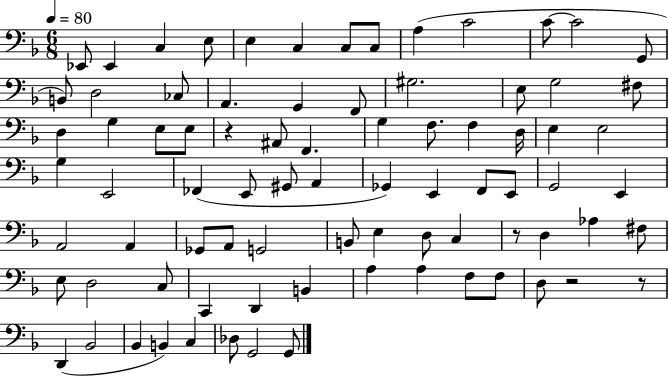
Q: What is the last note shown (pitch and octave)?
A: G2